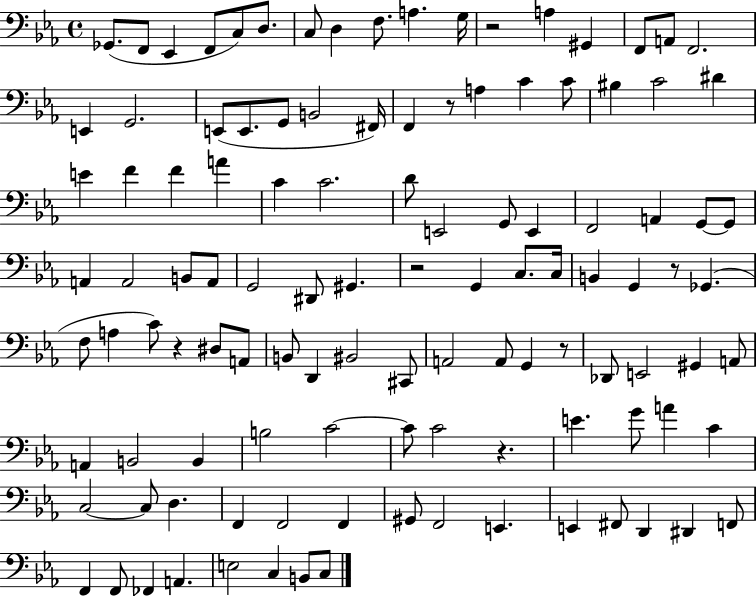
{
  \clef bass
  \time 4/4
  \defaultTimeSignature
  \key ees \major
  ges,8.( f,8 ees,4 f,8 c8) d8. | c8 d4 f8. a4. g16 | r2 a4 gis,4 | f,8 a,8 f,2. | \break e,4 g,2. | e,8( e,8. g,8 b,2 fis,16) | f,4 r8 a4 c'4 c'8 | bis4 c'2 dis'4 | \break e'4 f'4 f'4 a'4 | c'4 c'2. | d'8 e,2 g,8 e,4 | f,2 a,4 g,8~ g,8 | \break a,4 a,2 b,8 a,8 | g,2 dis,8 gis,4. | r2 g,4 c8. c16 | b,4 g,4 r8 ges,4.( | \break f8 a4 c'8) r4 dis8 a,8 | b,8 d,4 bis,2 cis,8 | a,2 a,8 g,4 r8 | des,8 e,2 gis,4 a,8 | \break a,4 b,2 b,4 | b2 c'2~ | c'8 c'2 r4. | e'4. g'8 a'4 c'4 | \break c2~ c8 d4. | f,4 f,2 f,4 | gis,8 f,2 e,4. | e,4 fis,8 d,4 dis,4 f,8 | \break f,4 f,8 fes,4 a,4. | e2 c4 b,8 c8 | \bar "|."
}